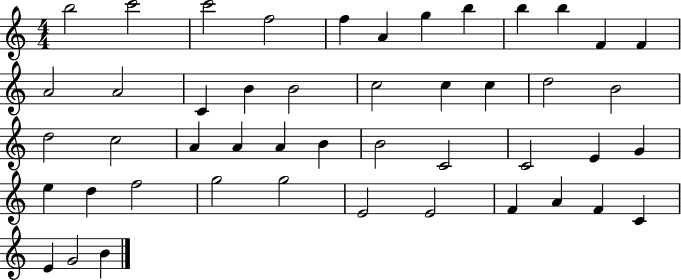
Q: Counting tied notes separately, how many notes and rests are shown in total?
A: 47